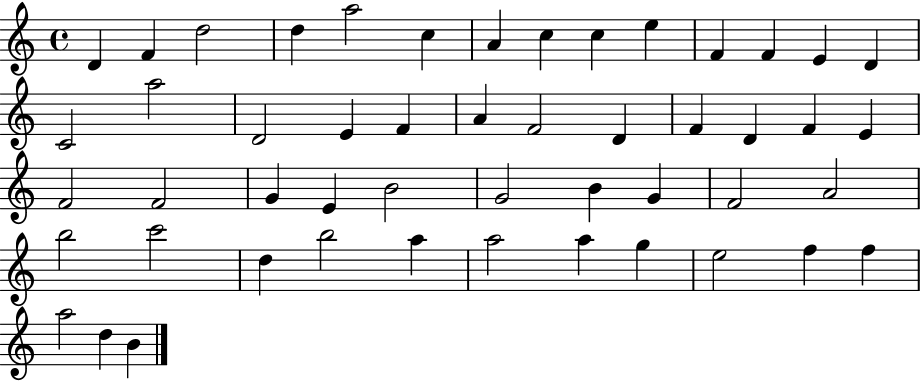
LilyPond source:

{
  \clef treble
  \time 4/4
  \defaultTimeSignature
  \key c \major
  d'4 f'4 d''2 | d''4 a''2 c''4 | a'4 c''4 c''4 e''4 | f'4 f'4 e'4 d'4 | \break c'2 a''2 | d'2 e'4 f'4 | a'4 f'2 d'4 | f'4 d'4 f'4 e'4 | \break f'2 f'2 | g'4 e'4 b'2 | g'2 b'4 g'4 | f'2 a'2 | \break b''2 c'''2 | d''4 b''2 a''4 | a''2 a''4 g''4 | e''2 f''4 f''4 | \break a''2 d''4 b'4 | \bar "|."
}